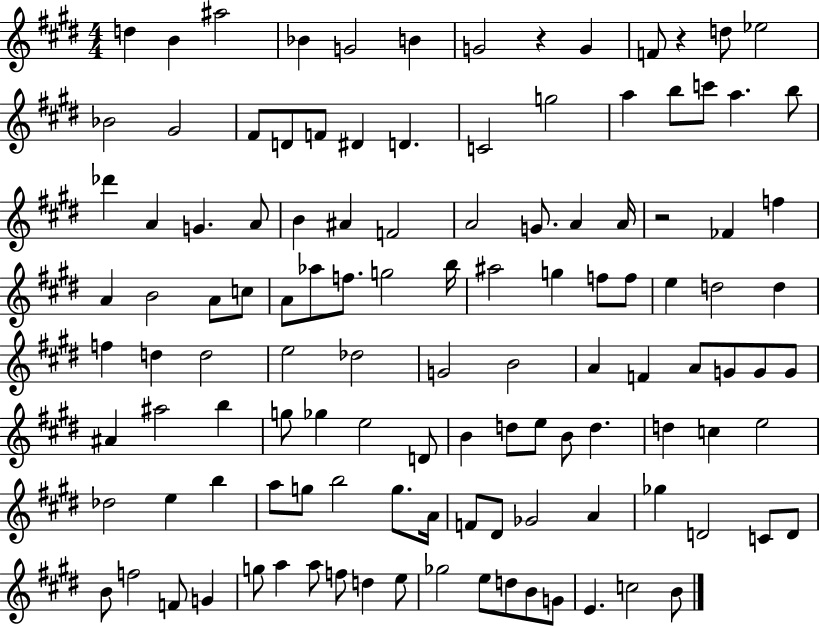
{
  \clef treble
  \numericTimeSignature
  \time 4/4
  \key e \major
  d''4 b'4 ais''2 | bes'4 g'2 b'4 | g'2 r4 g'4 | f'8 r4 d''8 ees''2 | \break bes'2 gis'2 | fis'8 d'8 f'8 dis'4 d'4. | c'2 g''2 | a''4 b''8 c'''8 a''4. b''8 | \break des'''4 a'4 g'4. a'8 | b'4 ais'4 f'2 | a'2 g'8. a'4 a'16 | r2 fes'4 f''4 | \break a'4 b'2 a'8 c''8 | a'8 aes''8 f''8. g''2 b''16 | ais''2 g''4 f''8 f''8 | e''4 d''2 d''4 | \break f''4 d''4 d''2 | e''2 des''2 | g'2 b'2 | a'4 f'4 a'8 g'8 g'8 g'8 | \break ais'4 ais''2 b''4 | g''8 ges''4 e''2 d'8 | b'4 d''8 e''8 b'8 d''4. | d''4 c''4 e''2 | \break des''2 e''4 b''4 | a''8 g''8 b''2 g''8. a'16 | f'8 dis'8 ges'2 a'4 | ges''4 d'2 c'8 d'8 | \break b'8 f''2 f'8 g'4 | g''8 a''4 a''8 f''8 d''4 e''8 | ges''2 e''8 d''8 b'8 g'8 | e'4. c''2 b'8 | \break \bar "|."
}